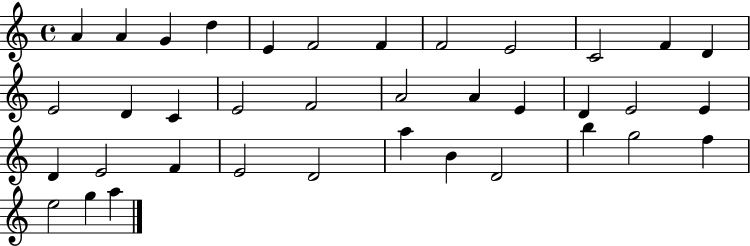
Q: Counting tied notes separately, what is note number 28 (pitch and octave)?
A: D4